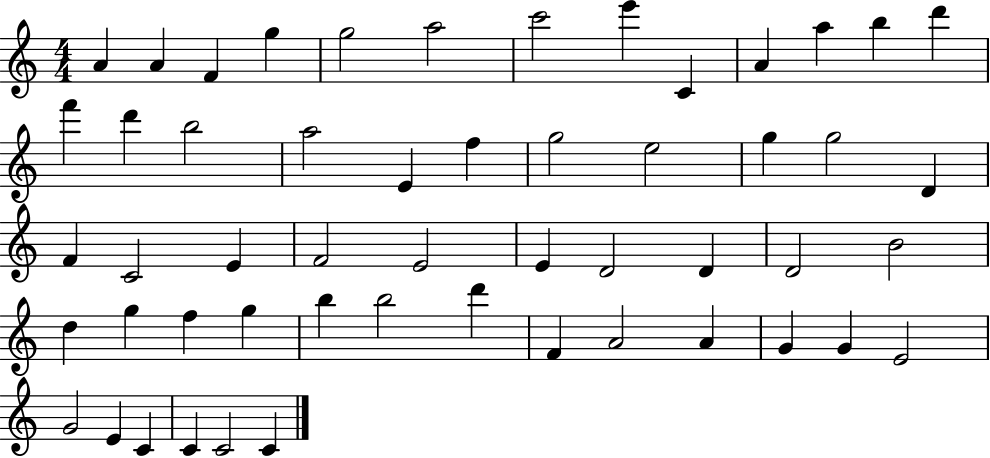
A4/q A4/q F4/q G5/q G5/h A5/h C6/h E6/q C4/q A4/q A5/q B5/q D6/q F6/q D6/q B5/h A5/h E4/q F5/q G5/h E5/h G5/q G5/h D4/q F4/q C4/h E4/q F4/h E4/h E4/q D4/h D4/q D4/h B4/h D5/q G5/q F5/q G5/q B5/q B5/h D6/q F4/q A4/h A4/q G4/q G4/q E4/h G4/h E4/q C4/q C4/q C4/h C4/q